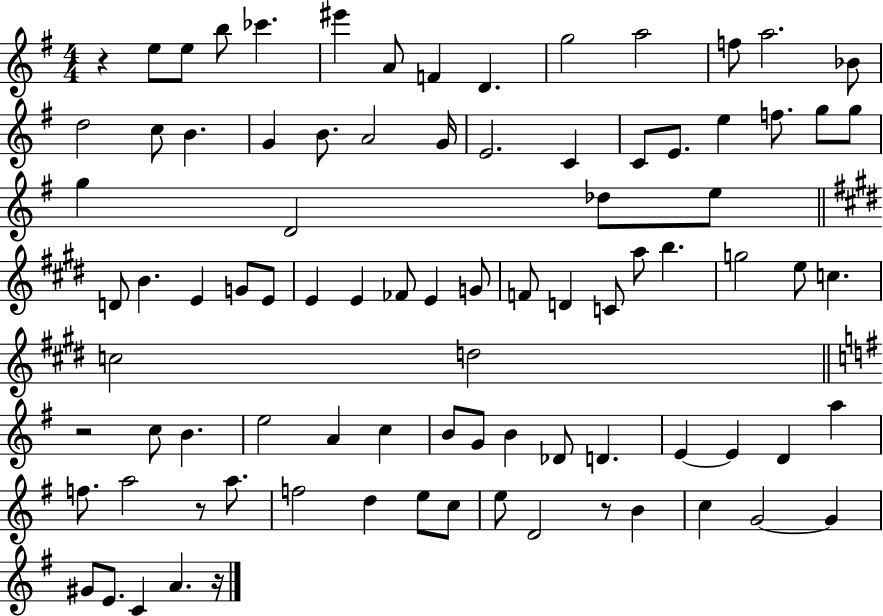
R/q E5/e E5/e B5/e Cb6/q. E#6/q A4/e F4/q D4/q. G5/h A5/h F5/e A5/h. Bb4/e D5/h C5/e B4/q. G4/q B4/e. A4/h G4/s E4/h. C4/q C4/e E4/e. E5/q F5/e. G5/e G5/e G5/q D4/h Db5/e E5/e D4/e B4/q. E4/q G4/e E4/e E4/q E4/q Fb4/e E4/q G4/e F4/e D4/q C4/e A5/e B5/q. G5/h E5/e C5/q. C5/h D5/h R/h C5/e B4/q. E5/h A4/q C5/q B4/e G4/e B4/q Db4/e D4/q. E4/q E4/q D4/q A5/q F5/e. A5/h R/e A5/e. F5/h D5/q E5/e C5/e E5/e D4/h R/e B4/q C5/q G4/h G4/q G#4/e E4/e. C4/q A4/q. R/s